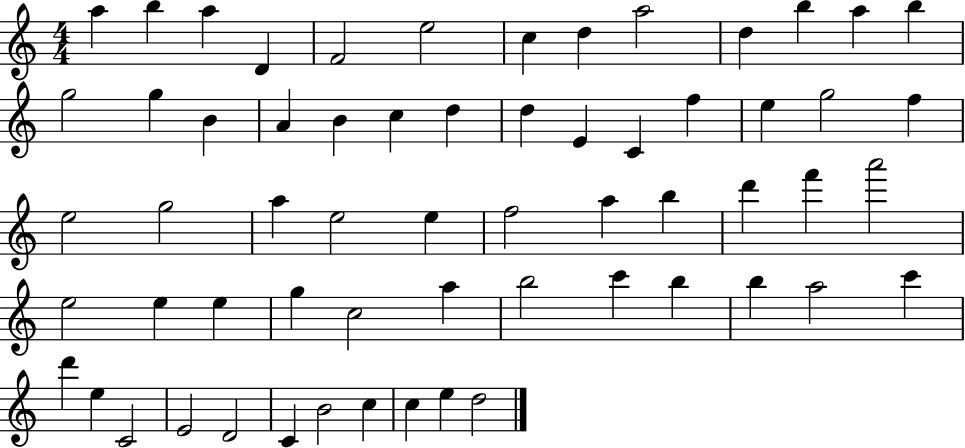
{
  \clef treble
  \numericTimeSignature
  \time 4/4
  \key c \major
  a''4 b''4 a''4 d'4 | f'2 e''2 | c''4 d''4 a''2 | d''4 b''4 a''4 b''4 | \break g''2 g''4 b'4 | a'4 b'4 c''4 d''4 | d''4 e'4 c'4 f''4 | e''4 g''2 f''4 | \break e''2 g''2 | a''4 e''2 e''4 | f''2 a''4 b''4 | d'''4 f'''4 a'''2 | \break e''2 e''4 e''4 | g''4 c''2 a''4 | b''2 c'''4 b''4 | b''4 a''2 c'''4 | \break d'''4 e''4 c'2 | e'2 d'2 | c'4 b'2 c''4 | c''4 e''4 d''2 | \break \bar "|."
}